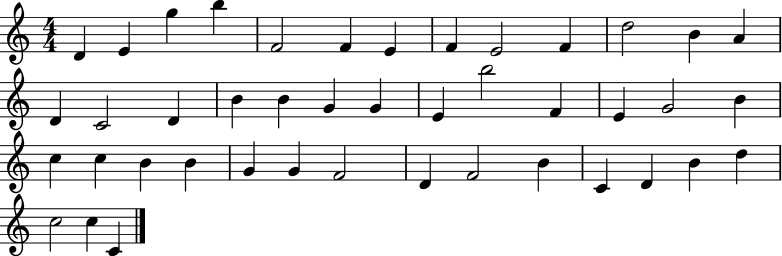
D4/q E4/q G5/q B5/q F4/h F4/q E4/q F4/q E4/h F4/q D5/h B4/q A4/q D4/q C4/h D4/q B4/q B4/q G4/q G4/q E4/q B5/h F4/q E4/q G4/h B4/q C5/q C5/q B4/q B4/q G4/q G4/q F4/h D4/q F4/h B4/q C4/q D4/q B4/q D5/q C5/h C5/q C4/q